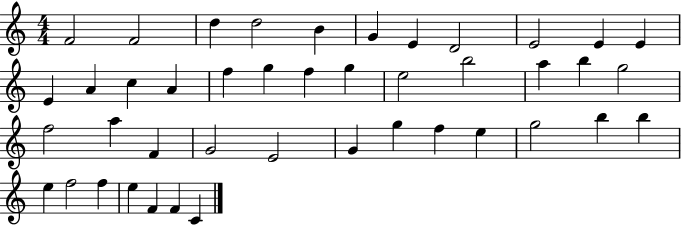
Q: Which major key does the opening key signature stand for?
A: C major